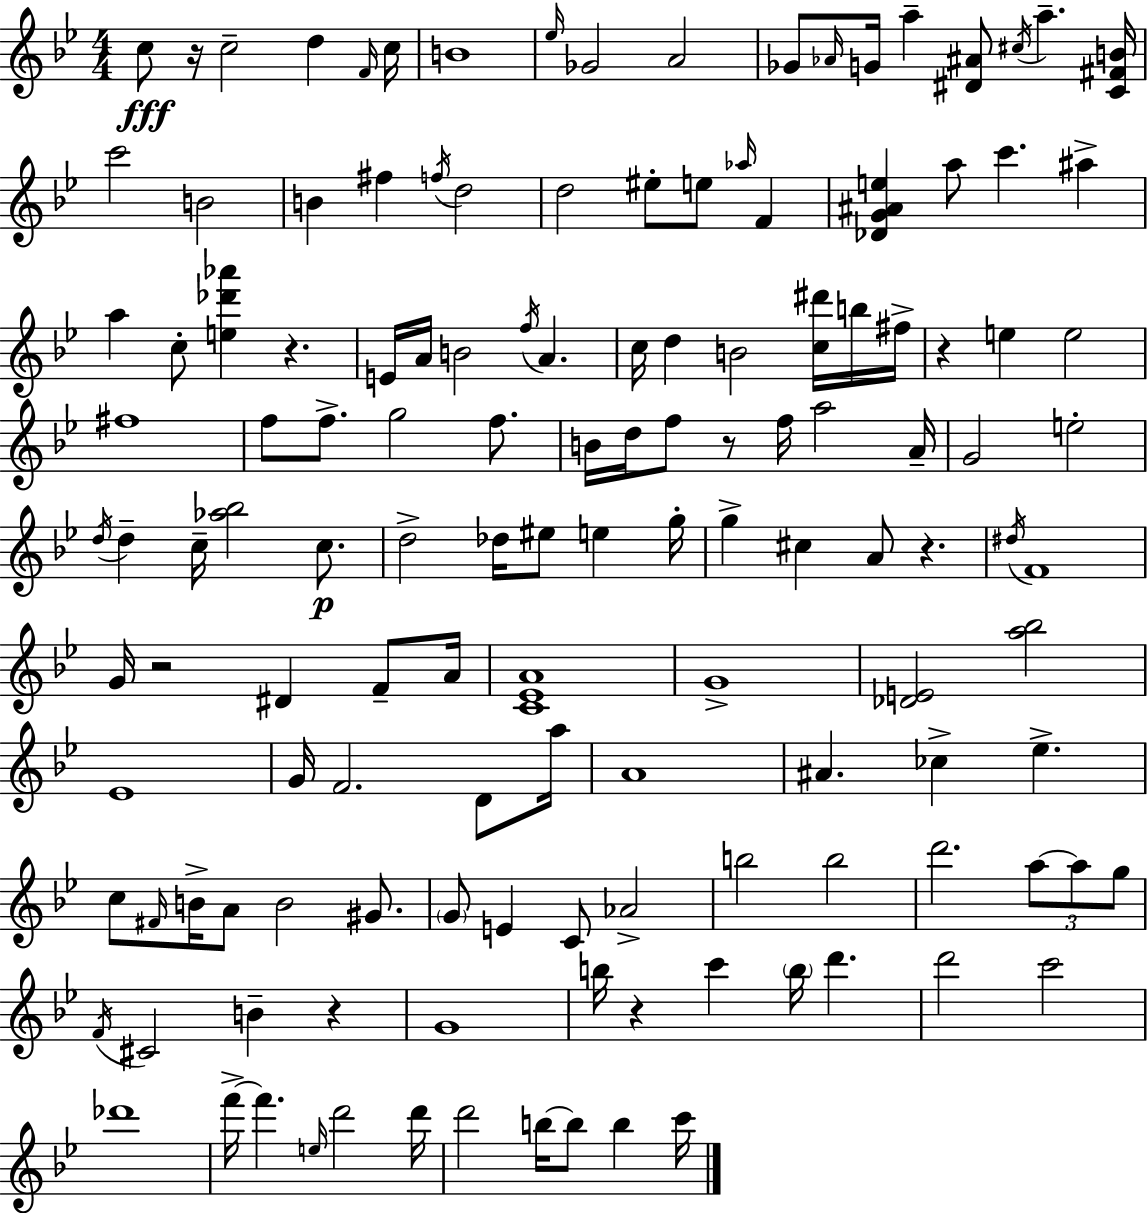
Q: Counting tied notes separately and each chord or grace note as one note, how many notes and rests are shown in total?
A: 138